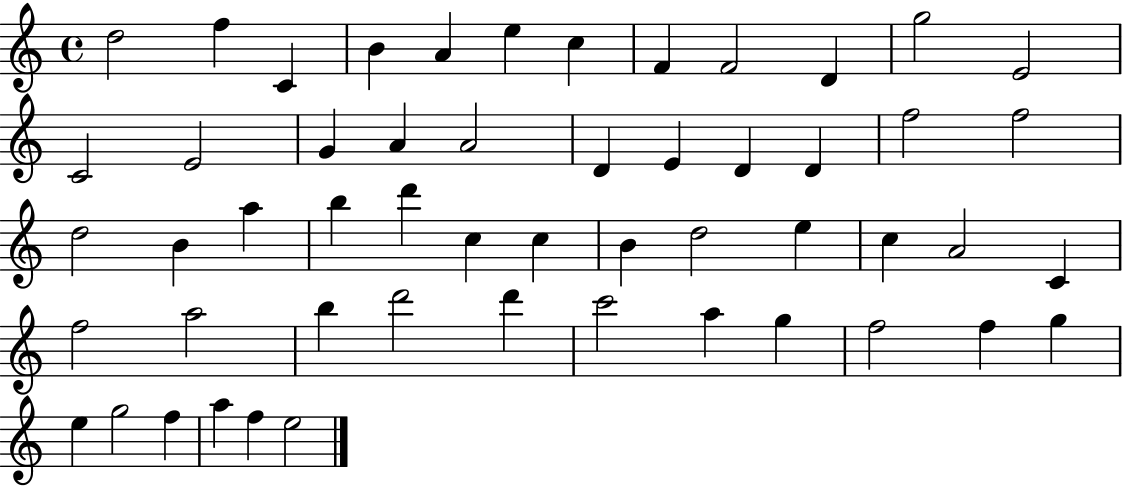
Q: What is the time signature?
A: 4/4